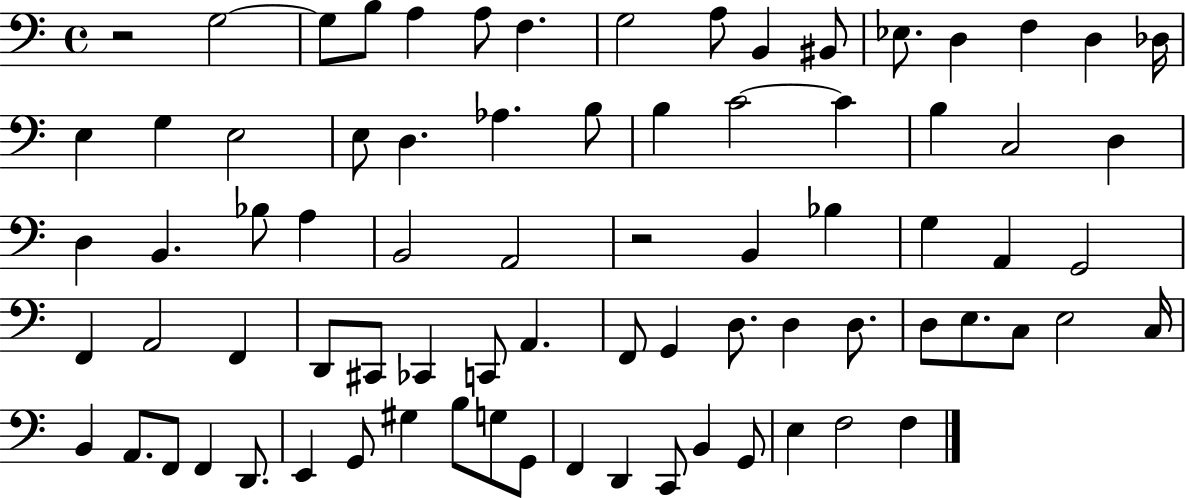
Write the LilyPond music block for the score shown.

{
  \clef bass
  \time 4/4
  \defaultTimeSignature
  \key c \major
  r2 g2~ | g8 b8 a4 a8 f4. | g2 a8 b,4 bis,8 | ees8. d4 f4 d4 des16 | \break e4 g4 e2 | e8 d4. aes4. b8 | b4 c'2~ c'4 | b4 c2 d4 | \break d4 b,4. bes8 a4 | b,2 a,2 | r2 b,4 bes4 | g4 a,4 g,2 | \break f,4 a,2 f,4 | d,8 cis,8 ces,4 c,8 a,4. | f,8 g,4 d8. d4 d8. | d8 e8. c8 e2 c16 | \break b,4 a,8. f,8 f,4 d,8. | e,4 g,8 gis4 b8 g8 g,8 | f,4 d,4 c,8 b,4 g,8 | e4 f2 f4 | \break \bar "|."
}